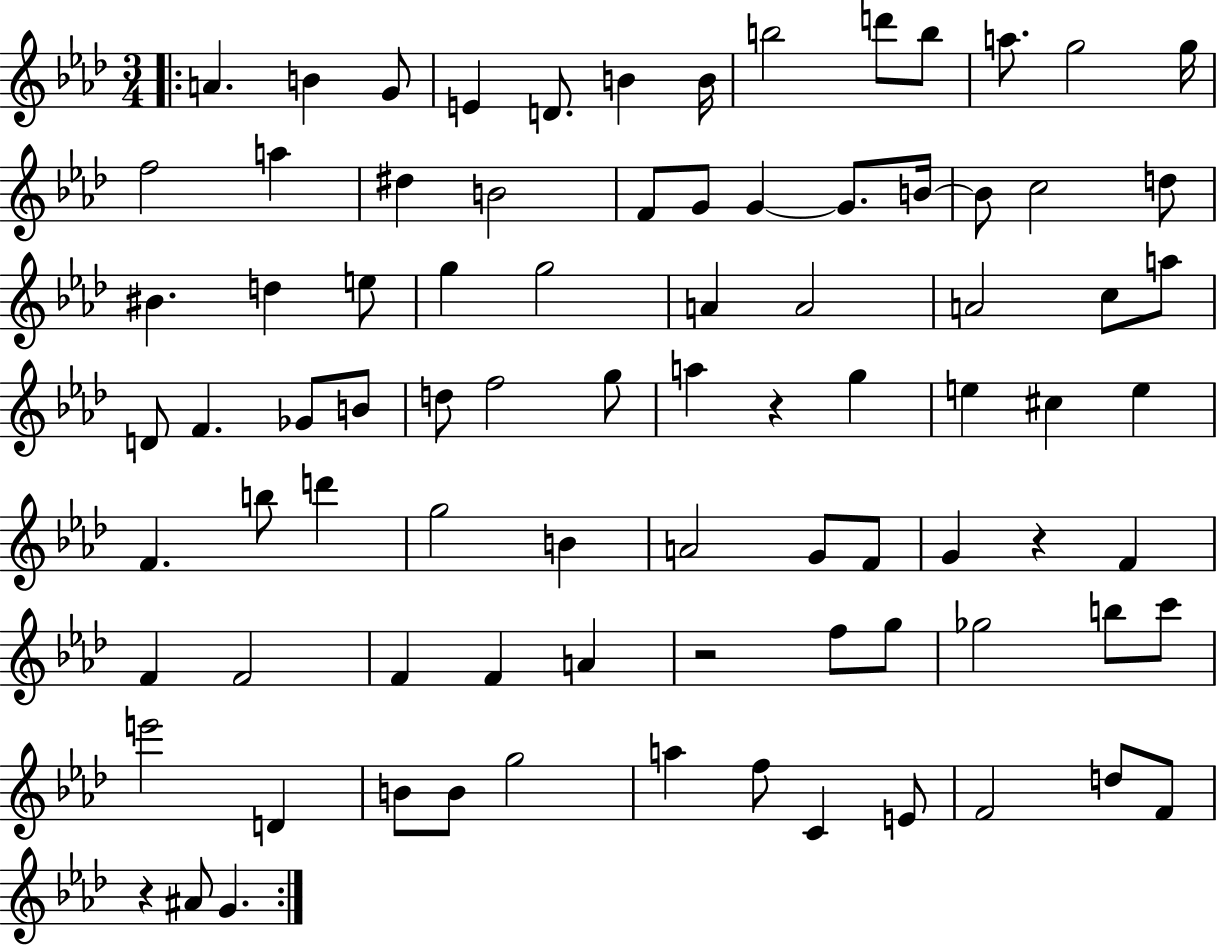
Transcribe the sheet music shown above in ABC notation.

X:1
T:
M:3/4
L:1/8
K:Ab
|: =A3 =B2 G | =E2 =D3/2 =B2 =B/2 | =b4 =d' =b | =a3/2 g4 g/2 |
f4 =a2 | ^d2 =B4 | F G G2- G3/2 =B/2- | =B c4 =d |
^B3 =d2 =e | g2 g4 | =A2 =A4 | =A4 c =a |
=D F3 _G =B | =d f4 g | =a2 z2 g2 | =e2 ^c2 =e2 |
F3 =b =d'2 | g4 =B2 | =A4 G F | G2 z2 F2 |
F2 F4 | F2 F2 =A2 | z4 f g | _g4 =b c' |
=e'4 =D2 | =B =B g4 | =a2 f C2 =E | F4 =d F |
z2 ^A G3 :|